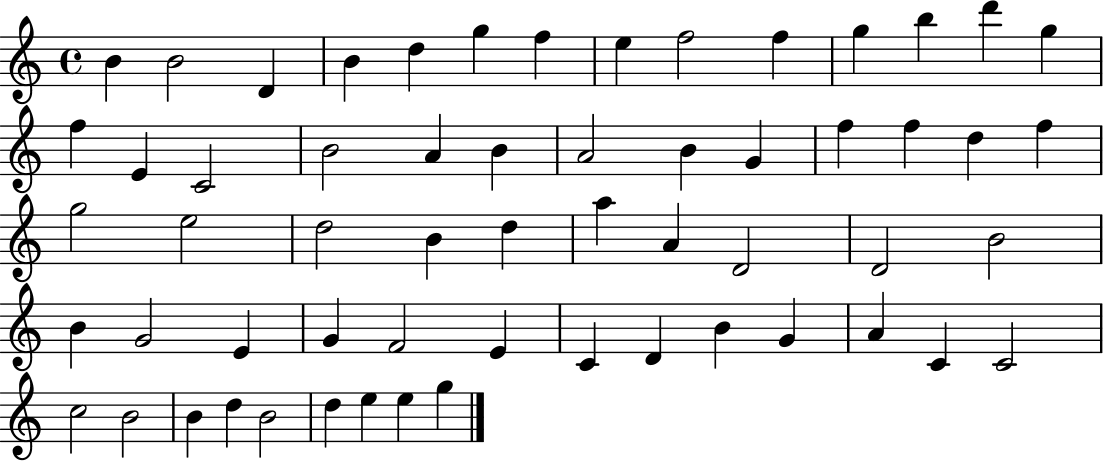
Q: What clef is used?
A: treble